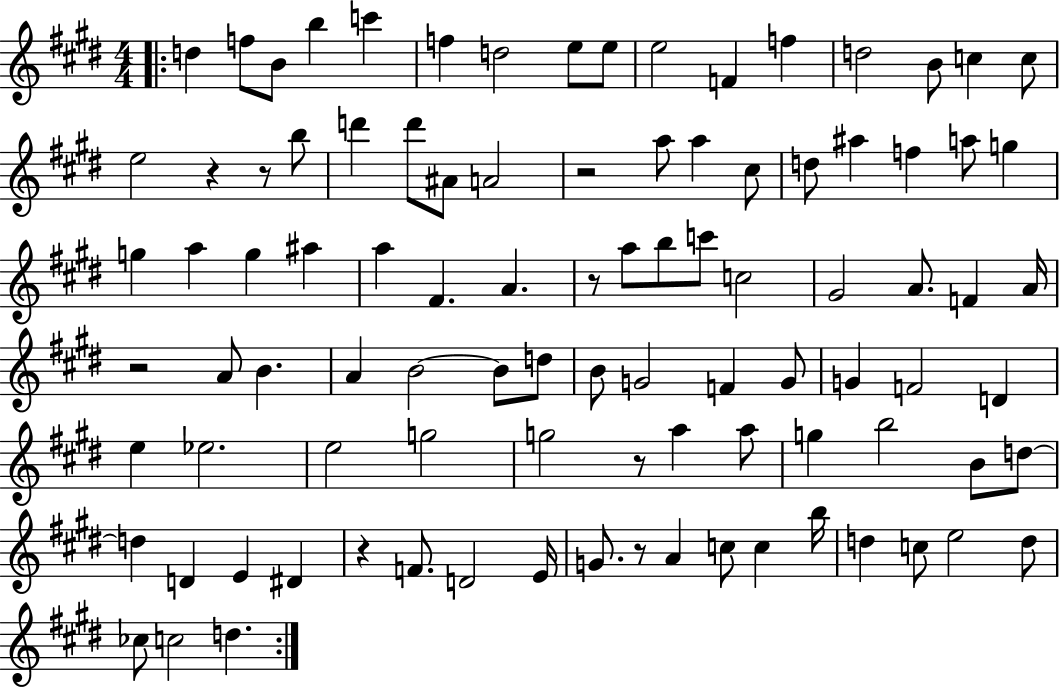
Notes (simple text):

D5/q F5/e B4/e B5/q C6/q F5/q D5/h E5/e E5/e E5/h F4/q F5/q D5/h B4/e C5/q C5/e E5/h R/q R/e B5/e D6/q D6/e A#4/e A4/h R/h A5/e A5/q C#5/e D5/e A#5/q F5/q A5/e G5/q G5/q A5/q G5/q A#5/q A5/q F#4/q. A4/q. R/e A5/e B5/e C6/e C5/h G#4/h A4/e. F4/q A4/s R/h A4/e B4/q. A4/q B4/h B4/e D5/e B4/e G4/h F4/q G4/e G4/q F4/h D4/q E5/q Eb5/h. E5/h G5/h G5/h R/e A5/q A5/e G5/q B5/h B4/e D5/e D5/q D4/q E4/q D#4/q R/q F4/e. D4/h E4/s G4/e. R/e A4/q C5/e C5/q B5/s D5/q C5/e E5/h D5/e Cb5/e C5/h D5/q.